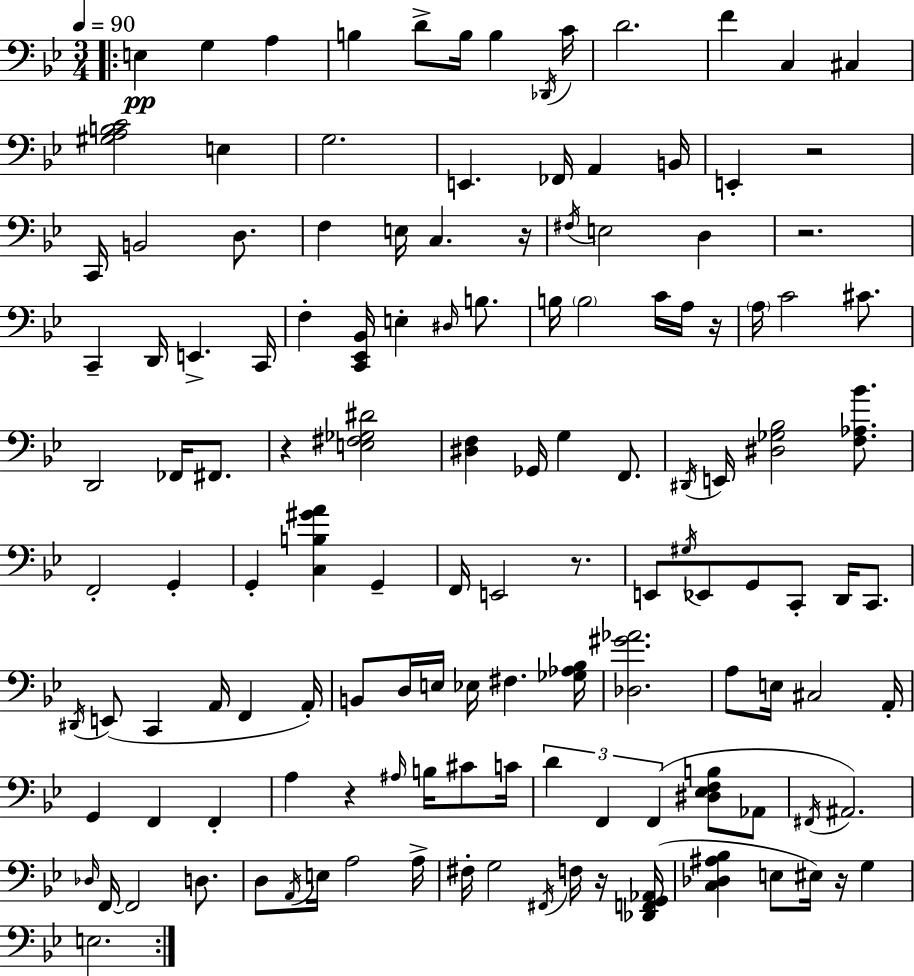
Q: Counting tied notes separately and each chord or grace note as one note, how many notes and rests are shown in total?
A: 132